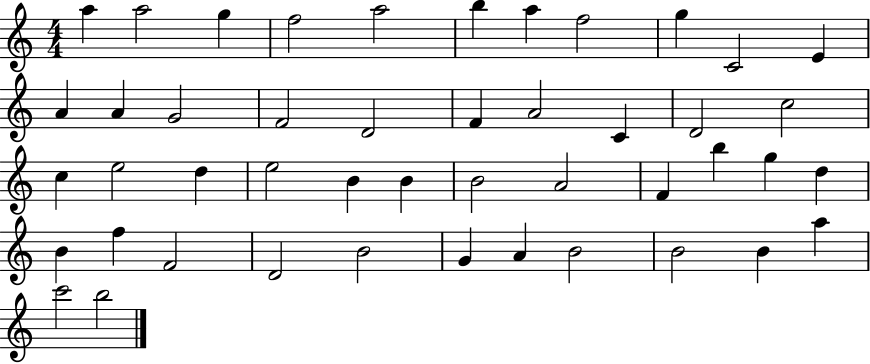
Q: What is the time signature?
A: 4/4